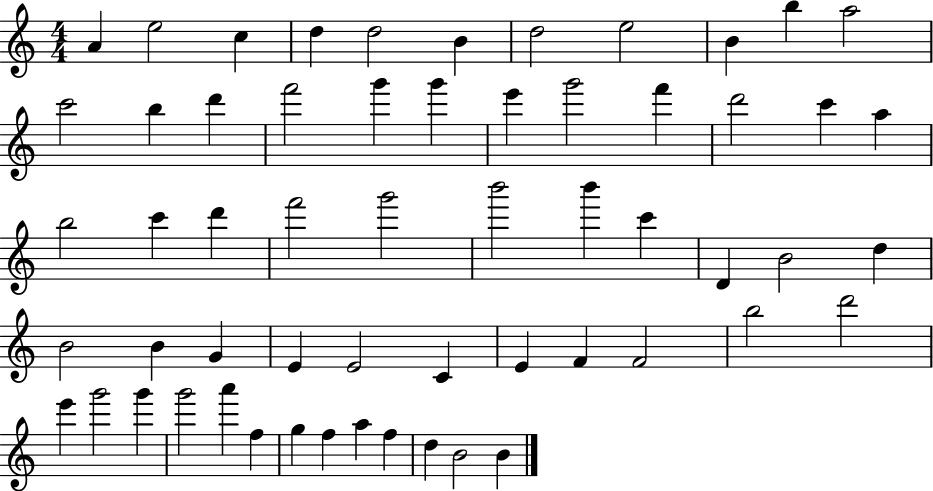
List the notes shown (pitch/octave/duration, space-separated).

A4/q E5/h C5/q D5/q D5/h B4/q D5/h E5/h B4/q B5/q A5/h C6/h B5/q D6/q F6/h G6/q G6/q E6/q G6/h F6/q D6/h C6/q A5/q B5/h C6/q D6/q F6/h G6/h B6/h B6/q C6/q D4/q B4/h D5/q B4/h B4/q G4/q E4/q E4/h C4/q E4/q F4/q F4/h B5/h D6/h E6/q G6/h G6/q G6/h A6/q F5/q G5/q F5/q A5/q F5/q D5/q B4/h B4/q